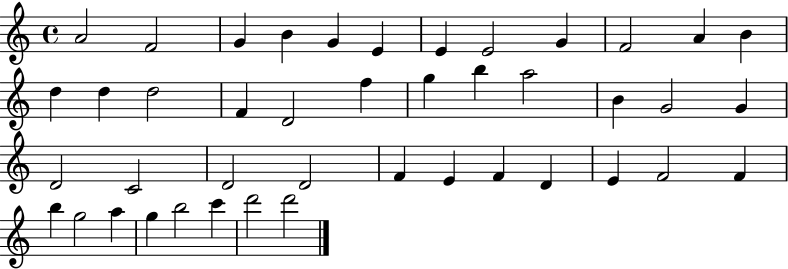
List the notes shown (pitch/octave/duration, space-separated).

A4/h F4/h G4/q B4/q G4/q E4/q E4/q E4/h G4/q F4/h A4/q B4/q D5/q D5/q D5/h F4/q D4/h F5/q G5/q B5/q A5/h B4/q G4/h G4/q D4/h C4/h D4/h D4/h F4/q E4/q F4/q D4/q E4/q F4/h F4/q B5/q G5/h A5/q G5/q B5/h C6/q D6/h D6/h